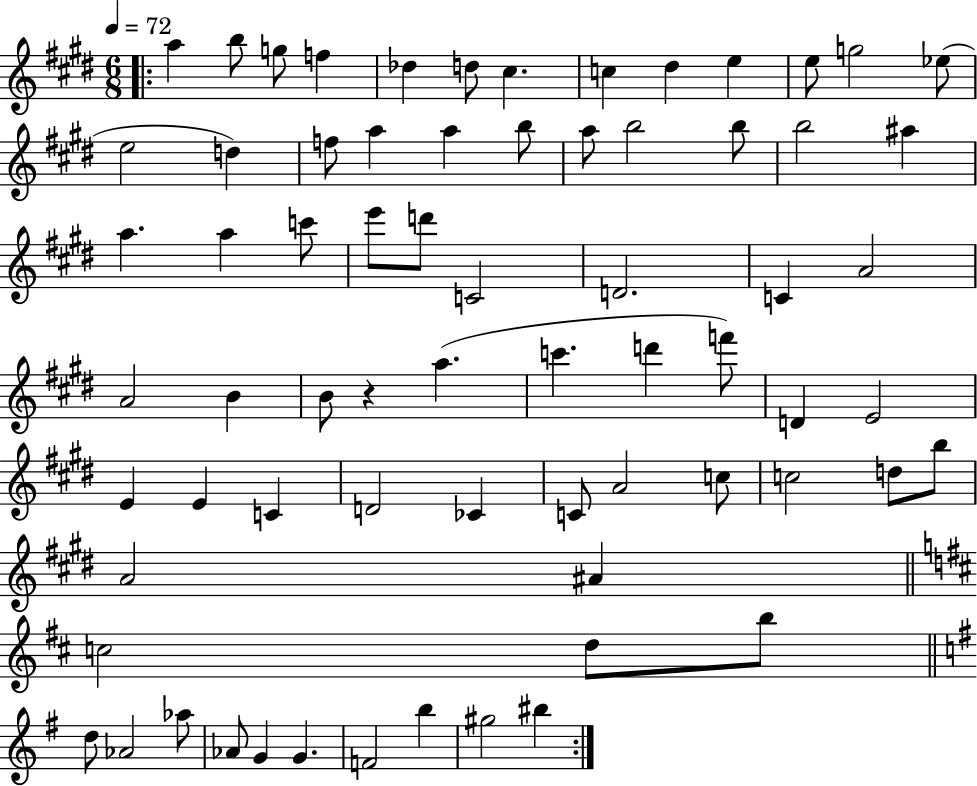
X:1
T:
M:6/8
L:1/8
Q:1/4=72
K:E
|: a2 b =g =f2 | _d2 =d c3 | =c2 d2 e2 | e =g4 (_e |
e4 =d2) | =f a2 a2 b | a b4 b | b4 ^a2 |
a3 a2 =c' | e' =d' =C4 | =D6 | =C2 A4 |
A4 B2 | B z2 (a3 | =c'3 =d'2 =f') | =D2 E4 |
E2 E2 =C2 | =D4 _C2 | =C A4 =c | =c4 =d b |
A4 ^A2 ||
K:Bm
=c4 d b ||
K:G
d _A4 _a | _A G2 G3 | =F4 b2 | ^g4 ^b2 :|